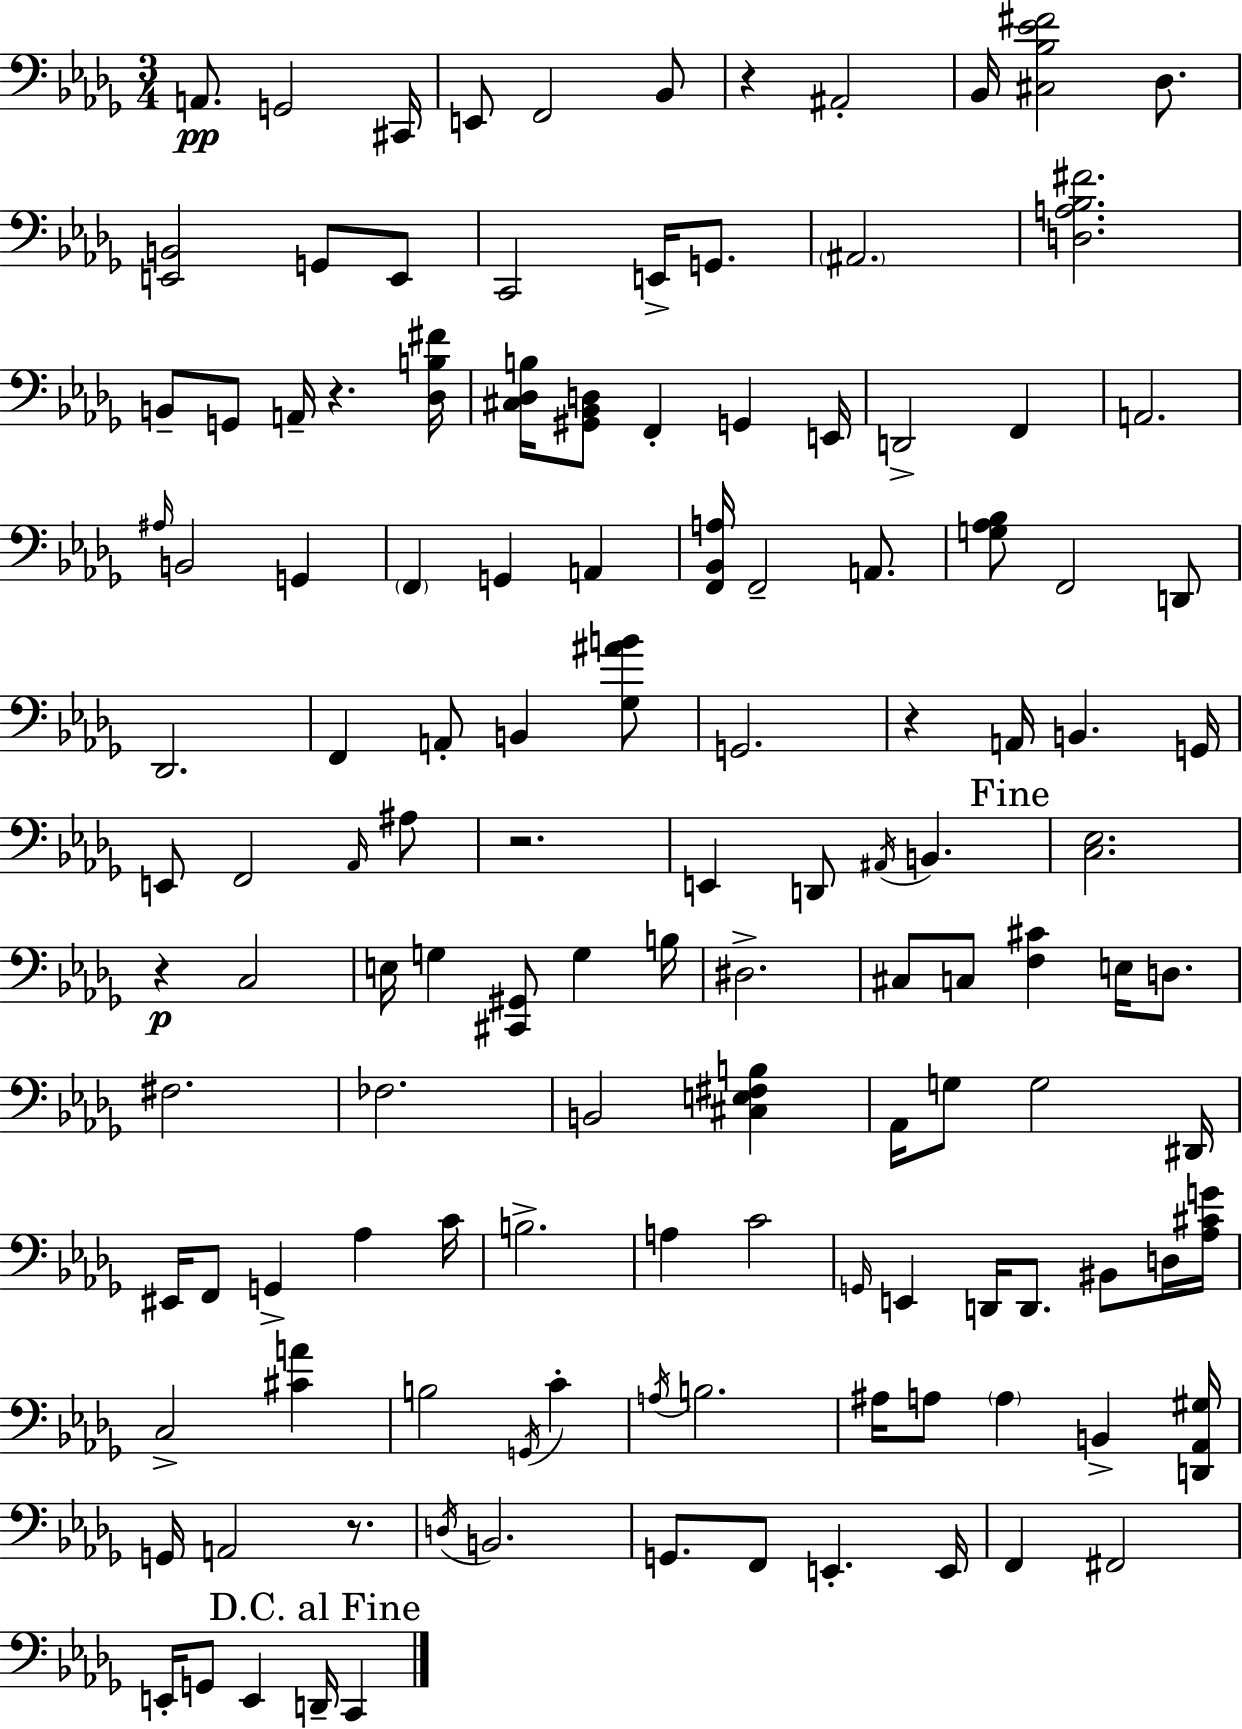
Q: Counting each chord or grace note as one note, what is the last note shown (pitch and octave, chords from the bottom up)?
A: C2